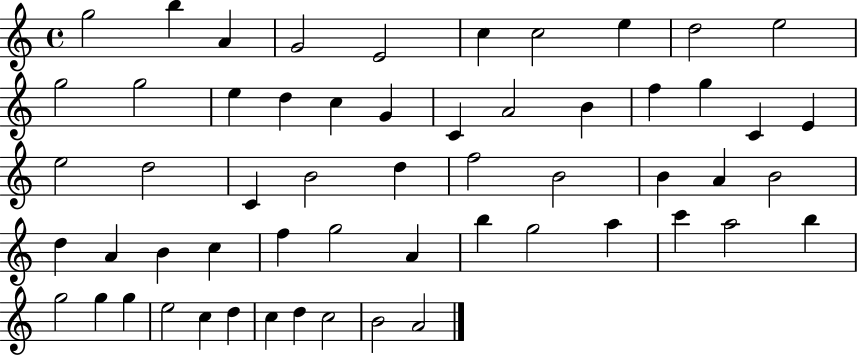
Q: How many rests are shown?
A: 0